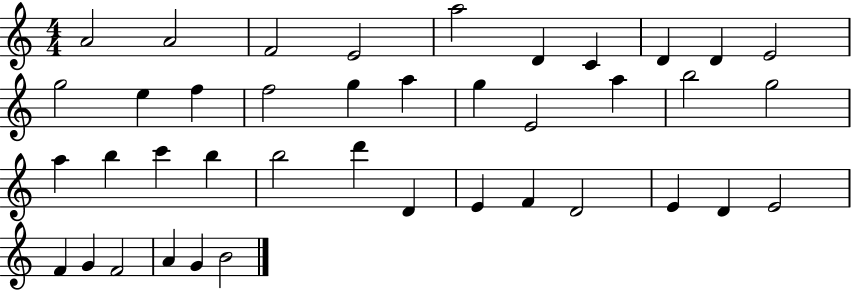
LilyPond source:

{
  \clef treble
  \numericTimeSignature
  \time 4/4
  \key c \major
  a'2 a'2 | f'2 e'2 | a''2 d'4 c'4 | d'4 d'4 e'2 | \break g''2 e''4 f''4 | f''2 g''4 a''4 | g''4 e'2 a''4 | b''2 g''2 | \break a''4 b''4 c'''4 b''4 | b''2 d'''4 d'4 | e'4 f'4 d'2 | e'4 d'4 e'2 | \break f'4 g'4 f'2 | a'4 g'4 b'2 | \bar "|."
}